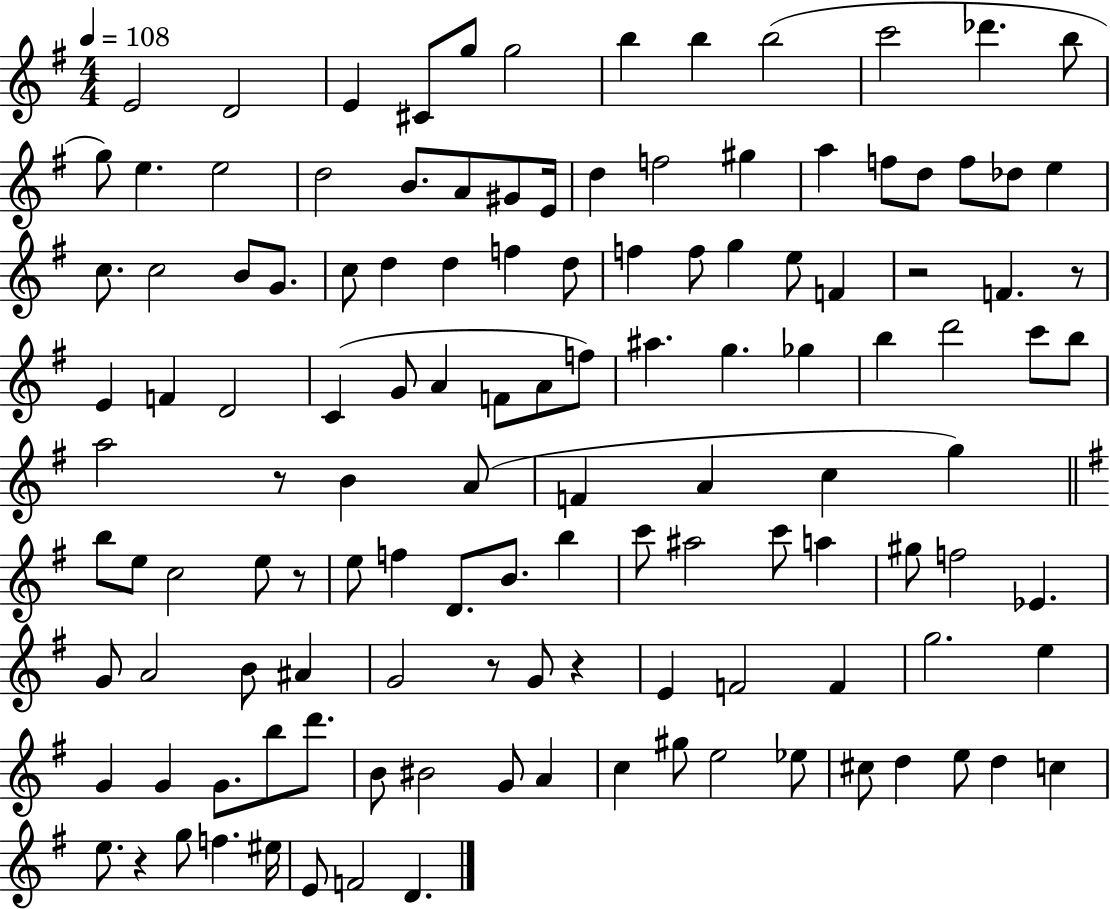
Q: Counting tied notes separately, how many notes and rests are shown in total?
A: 126